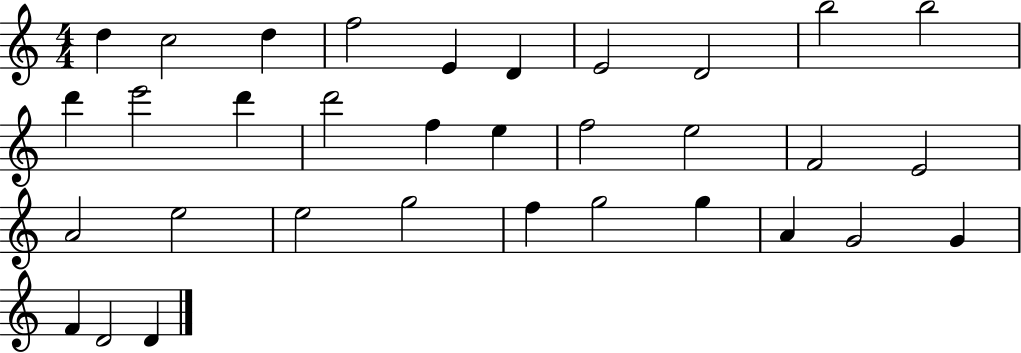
D5/q C5/h D5/q F5/h E4/q D4/q E4/h D4/h B5/h B5/h D6/q E6/h D6/q D6/h F5/q E5/q F5/h E5/h F4/h E4/h A4/h E5/h E5/h G5/h F5/q G5/h G5/q A4/q G4/h G4/q F4/q D4/h D4/q